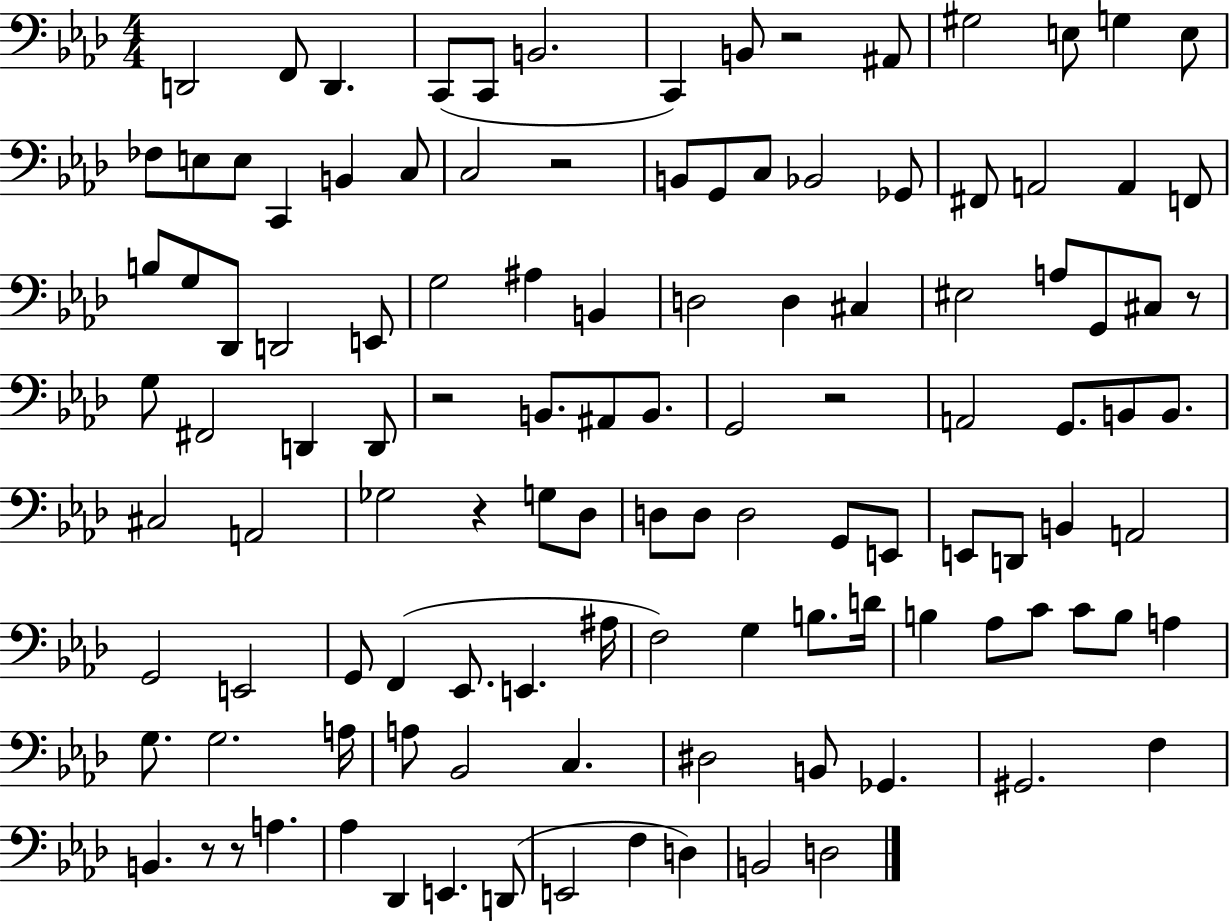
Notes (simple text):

D2/h F2/e D2/q. C2/e C2/e B2/h. C2/q B2/e R/h A#2/e G#3/h E3/e G3/q E3/e Fb3/e E3/e E3/e C2/q B2/q C3/e C3/h R/h B2/e G2/e C3/e Bb2/h Gb2/e F#2/e A2/h A2/q F2/e B3/e G3/e Db2/e D2/h E2/e G3/h A#3/q B2/q D3/h D3/q C#3/q E#3/h A3/e G2/e C#3/e R/e G3/e F#2/h D2/q D2/e R/h B2/e. A#2/e B2/e. G2/h R/h A2/h G2/e. B2/e B2/e. C#3/h A2/h Gb3/h R/q G3/e Db3/e D3/e D3/e D3/h G2/e E2/e E2/e D2/e B2/q A2/h G2/h E2/h G2/e F2/q Eb2/e. E2/q. A#3/s F3/h G3/q B3/e. D4/s B3/q Ab3/e C4/e C4/e B3/e A3/q G3/e. G3/h. A3/s A3/e Bb2/h C3/q. D#3/h B2/e Gb2/q. G#2/h. F3/q B2/q. R/e R/e A3/q. Ab3/q Db2/q E2/q. D2/e E2/h F3/q D3/q B2/h D3/h